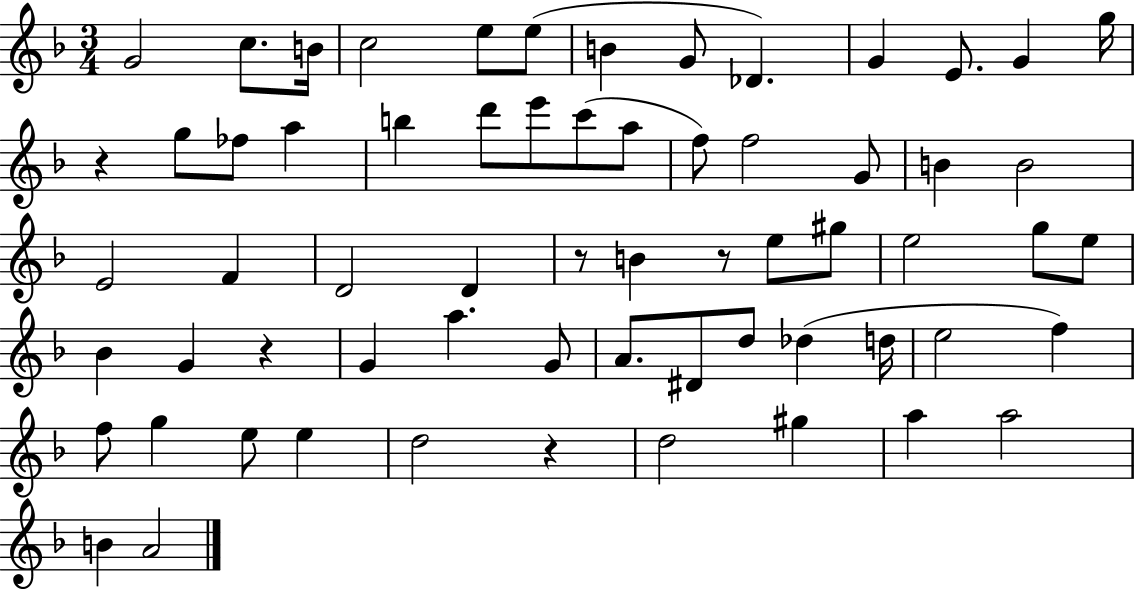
X:1
T:
M:3/4
L:1/8
K:F
G4 c3/2 =B/2 | c4 e (e | =B2 G _D3) | G2 E3/2 G2 g/2 |
z2 g _f a2 | =b2 d' e' (c' a | f) f4 G | =B2 =B4 |
E4 F2 | D4 D2 | z =B2 z e ^g | e4 g e |
B2 G2 z2 | G2 a3 G | A3/2 ^D =d (_d2 =d/2 | e4 f2) |
f g2 e e2 | d4 z2 | d4 ^g2 | a2 a4 |
=B2 A4 |]